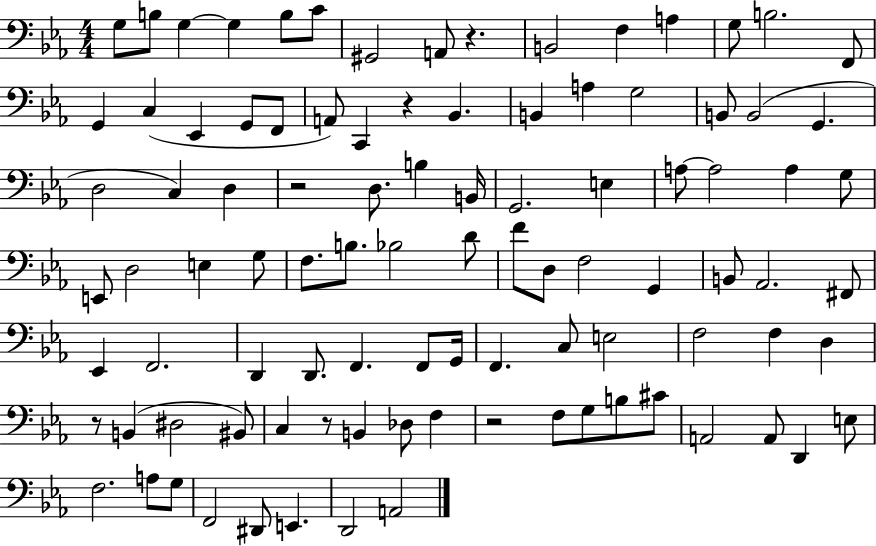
X:1
T:
M:4/4
L:1/8
K:Eb clef=bass
G, =B, G,2- G,2 =B, C | ^G,,4 =A,, z3 | =B,,4 F,2 =A,2 | G, =B,6 F,, |
G,,2 (C,2 E,,2 G,, F,, | =A,,) C,,2 z2 B,,3 | =B,,2 =A,2 G,4 | =B,, (=B,,4 G,,3 |
D,4 C,2) D,2 | z4 D,3/2 =B,2 =B,,/2 | G,,6 =E,2 | =A,- =A,4 =A,2 G, |
=E,, D,4 =E,2 G, | F,3/2 =B,3/2 _B,4 D | F D, F,4 G,,2 | =B,, A,,6 ^F,, |
E,,2 F,,6 | D,,2 D,,3/2 F,,3 F,, G,,/2 | F,,3 C, =E,4 | F,4 F,2 D,2 |
z (=B,,2 ^D,4 ^B,,) | C,2 z =B,,2 _D, F,2 | z4 F, G, =B, ^C | =A,,4 =A,, D,,2 =E, |
F,6 =A, G, | F,,4 ^D,, =E,,3 | D,,4 =A,,4 |]